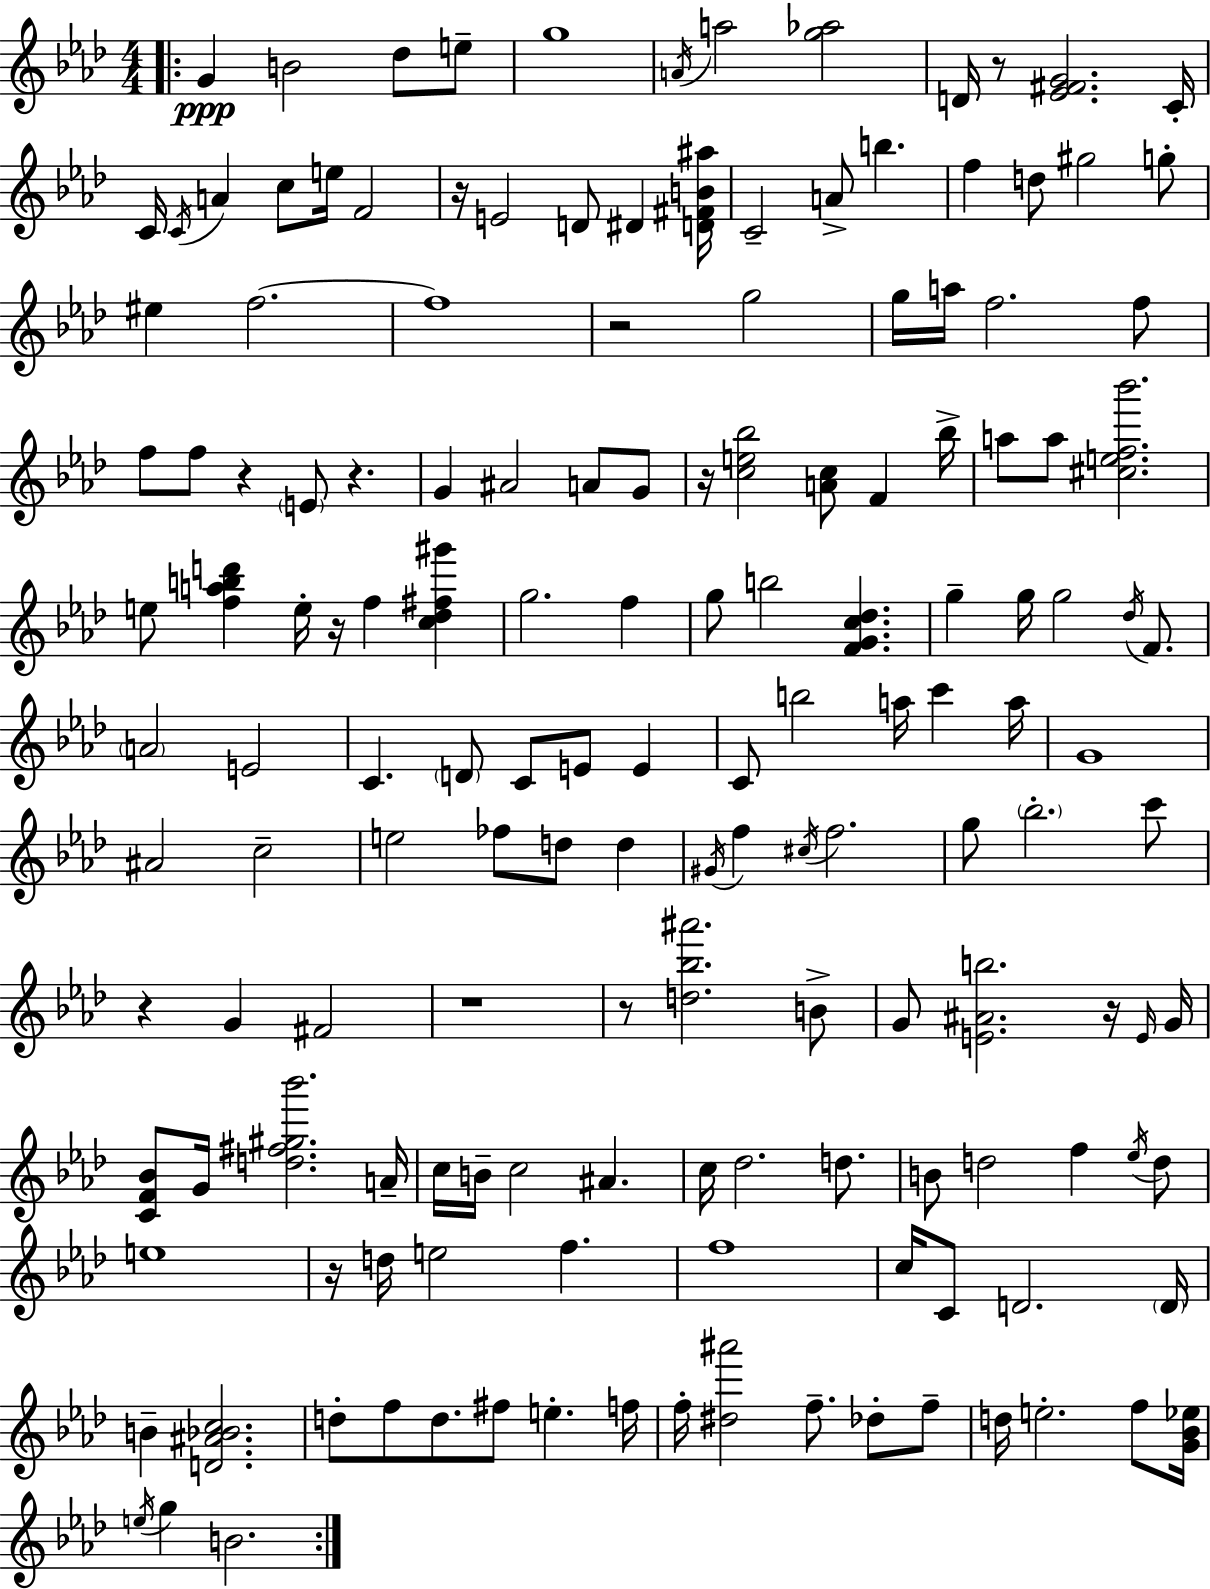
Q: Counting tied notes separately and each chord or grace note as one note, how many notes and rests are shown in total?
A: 156